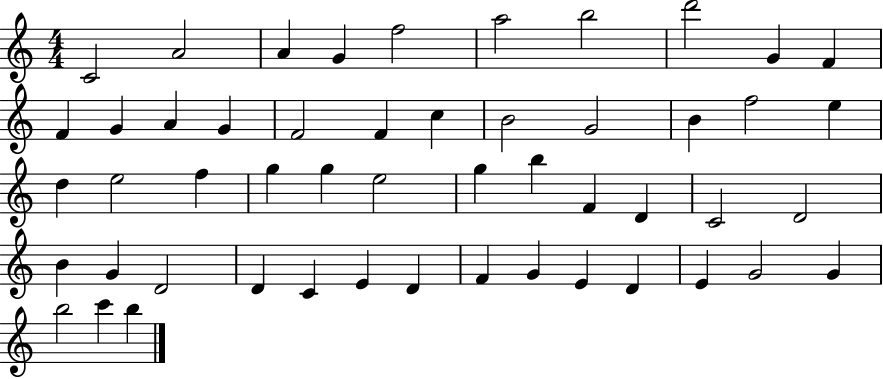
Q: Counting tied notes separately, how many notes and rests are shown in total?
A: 51